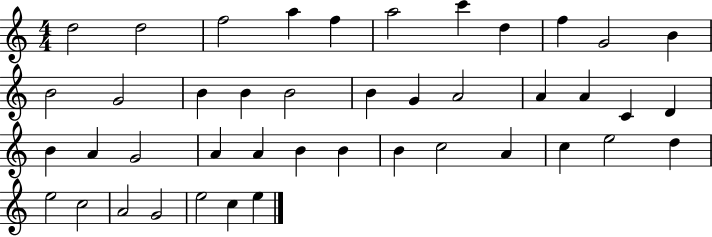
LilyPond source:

{
  \clef treble
  \numericTimeSignature
  \time 4/4
  \key c \major
  d''2 d''2 | f''2 a''4 f''4 | a''2 c'''4 d''4 | f''4 g'2 b'4 | \break b'2 g'2 | b'4 b'4 b'2 | b'4 g'4 a'2 | a'4 a'4 c'4 d'4 | \break b'4 a'4 g'2 | a'4 a'4 b'4 b'4 | b'4 c''2 a'4 | c''4 e''2 d''4 | \break e''2 c''2 | a'2 g'2 | e''2 c''4 e''4 | \bar "|."
}